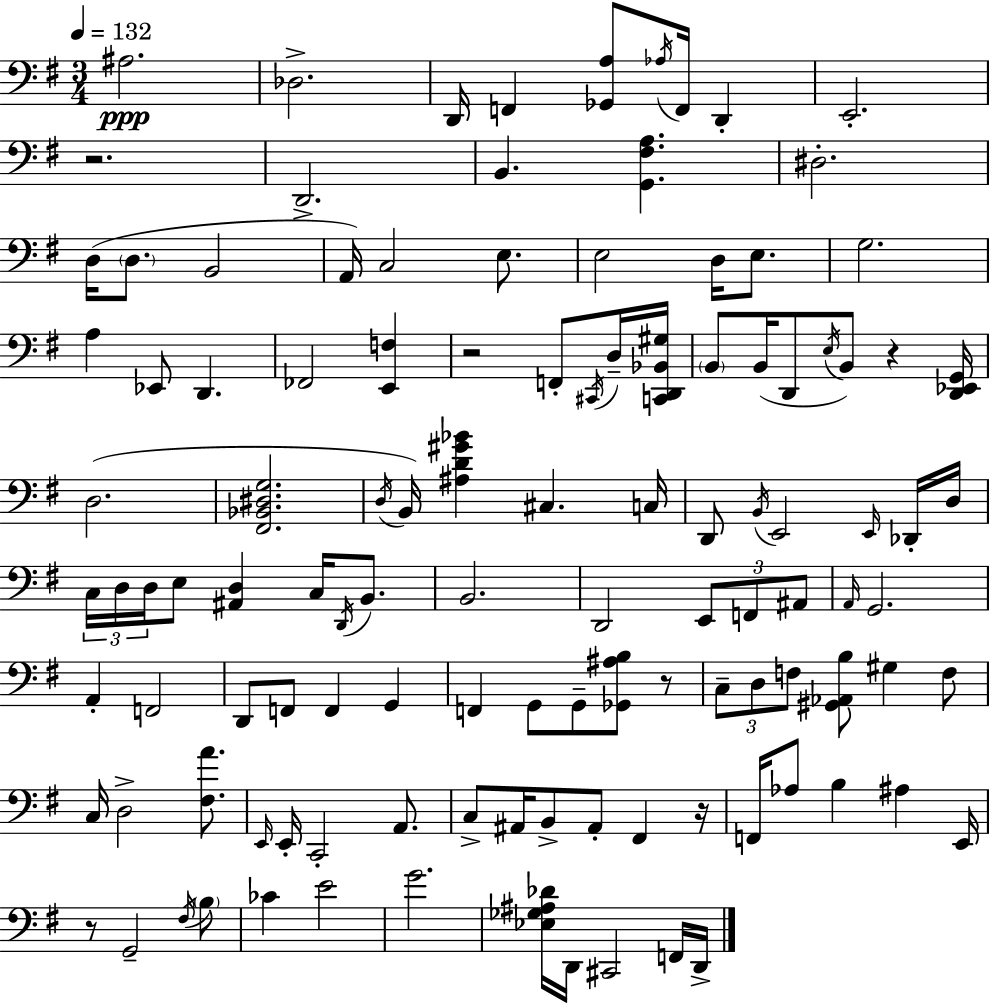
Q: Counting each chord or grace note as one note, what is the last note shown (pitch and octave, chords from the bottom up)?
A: D2